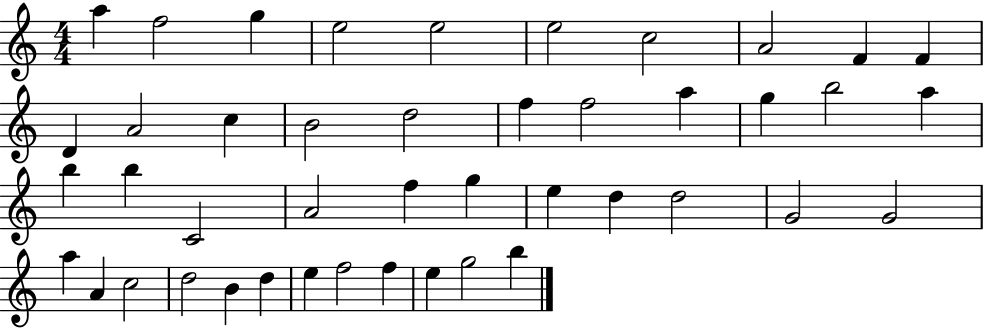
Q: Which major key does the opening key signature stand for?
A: C major